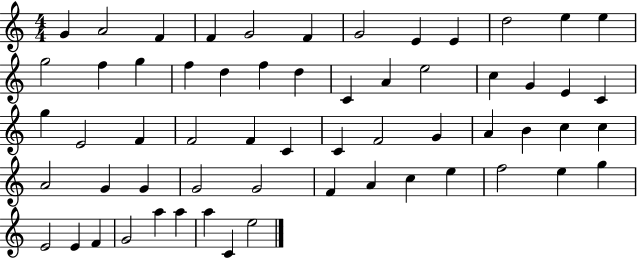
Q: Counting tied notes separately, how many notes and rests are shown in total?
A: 60